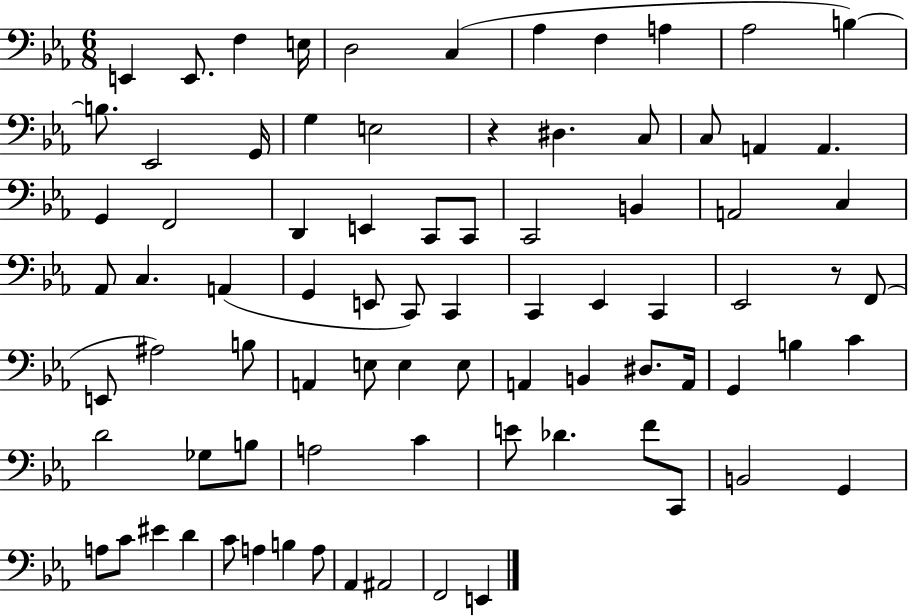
E2/q E2/e. F3/q E3/s D3/h C3/q Ab3/q F3/q A3/q Ab3/h B3/q B3/e. Eb2/h G2/s G3/q E3/h R/q D#3/q. C3/e C3/e A2/q A2/q. G2/q F2/h D2/q E2/q C2/e C2/e C2/h B2/q A2/h C3/q Ab2/e C3/q. A2/q G2/q E2/e C2/e C2/q C2/q Eb2/q C2/q Eb2/h R/e F2/e E2/e A#3/h B3/e A2/q E3/e E3/q E3/e A2/q B2/q D#3/e. A2/s G2/q B3/q C4/q D4/h Gb3/e B3/e A3/h C4/q E4/e Db4/q. F4/e C2/e B2/h G2/q A3/e C4/e E#4/q D4/q C4/e A3/q B3/q A3/e Ab2/q A#2/h F2/h E2/q